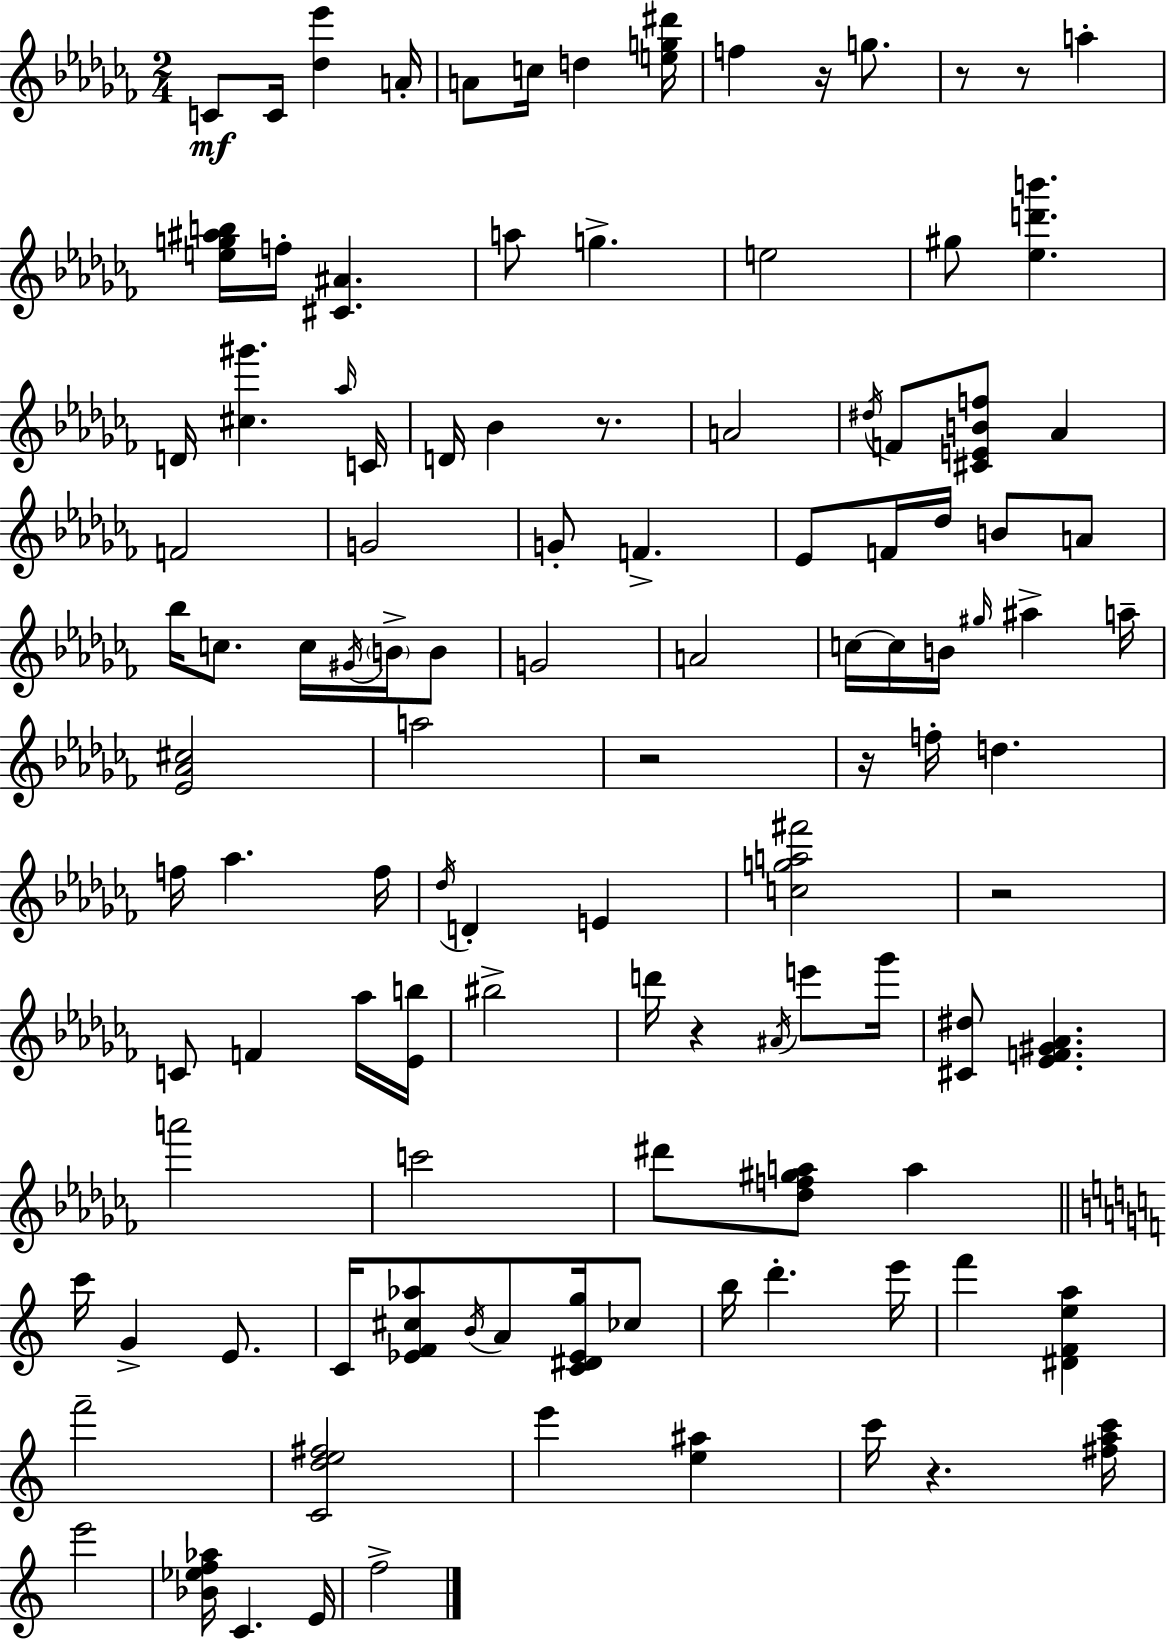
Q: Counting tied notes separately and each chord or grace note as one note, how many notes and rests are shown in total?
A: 114